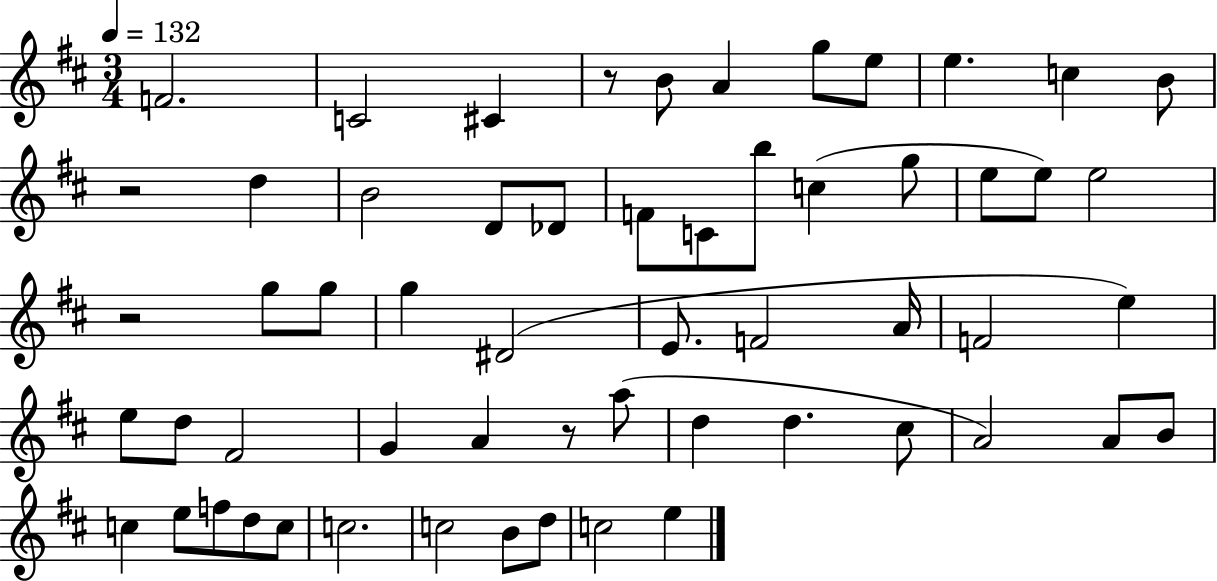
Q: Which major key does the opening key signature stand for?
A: D major